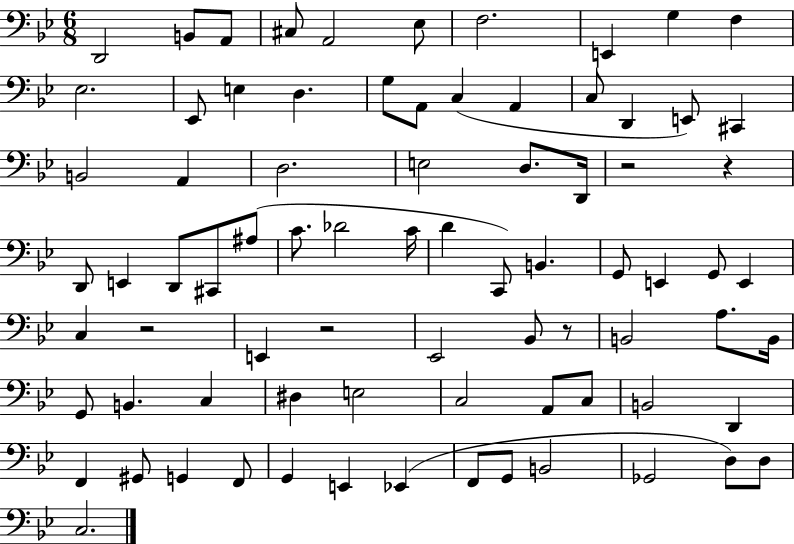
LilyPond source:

{
  \clef bass
  \numericTimeSignature
  \time 6/8
  \key bes \major
  d,2 b,8 a,8 | cis8 a,2 ees8 | f2. | e,4 g4 f4 | \break ees2. | ees,8 e4 d4. | g8 a,8 c4( a,4 | c8 d,4 e,8) cis,4 | \break b,2 a,4 | d2. | e2 d8. d,16 | r2 r4 | \break d,8 e,4 d,8 cis,8 ais8( | c'8. des'2 c'16 | d'4 c,8) b,4. | g,8 e,4 g,8 e,4 | \break c4 r2 | e,4 r2 | ees,2 bes,8 r8 | b,2 a8. b,16 | \break g,8 b,4. c4 | dis4 e2 | c2 a,8 c8 | b,2 d,4 | \break f,4 gis,8 g,4 f,8 | g,4 e,4 ees,4( | f,8 g,8 b,2 | ges,2 d8) d8 | \break c2. | \bar "|."
}